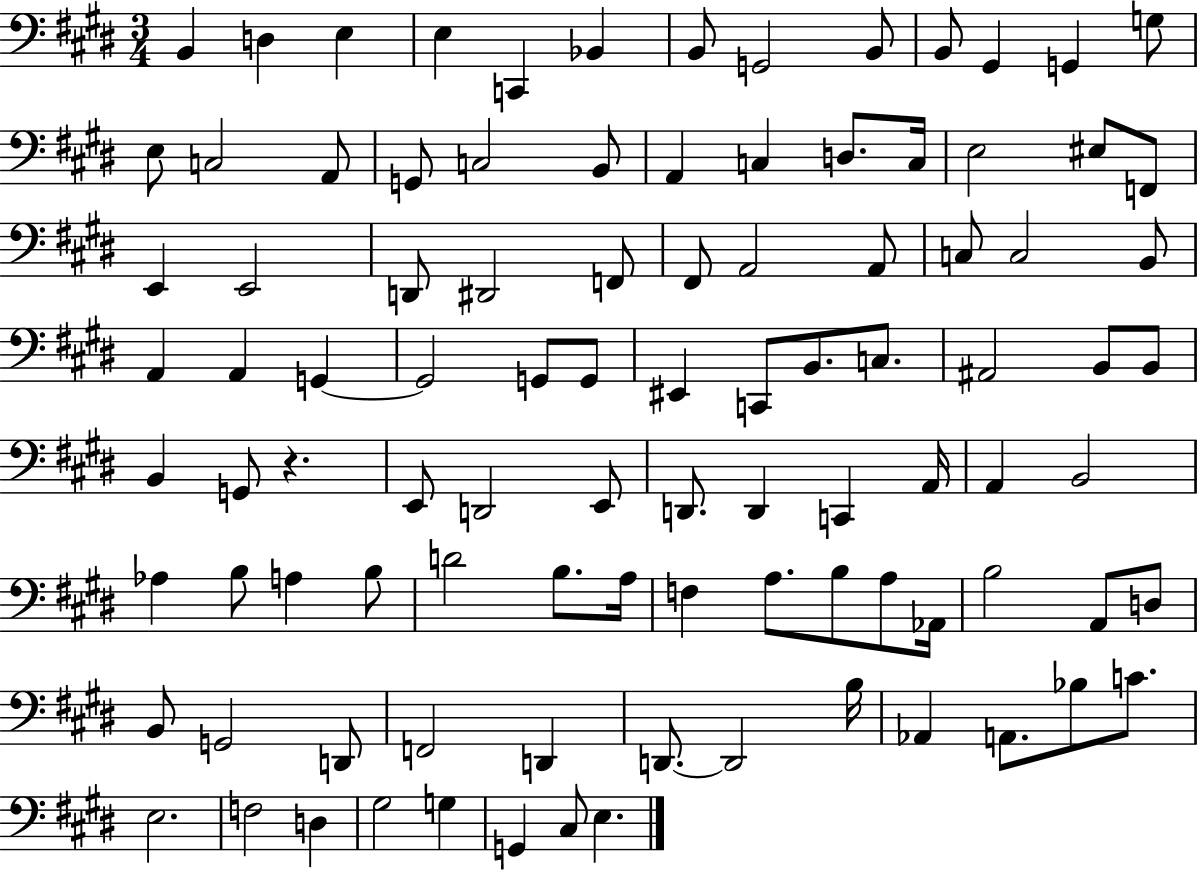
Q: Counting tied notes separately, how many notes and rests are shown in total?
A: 97